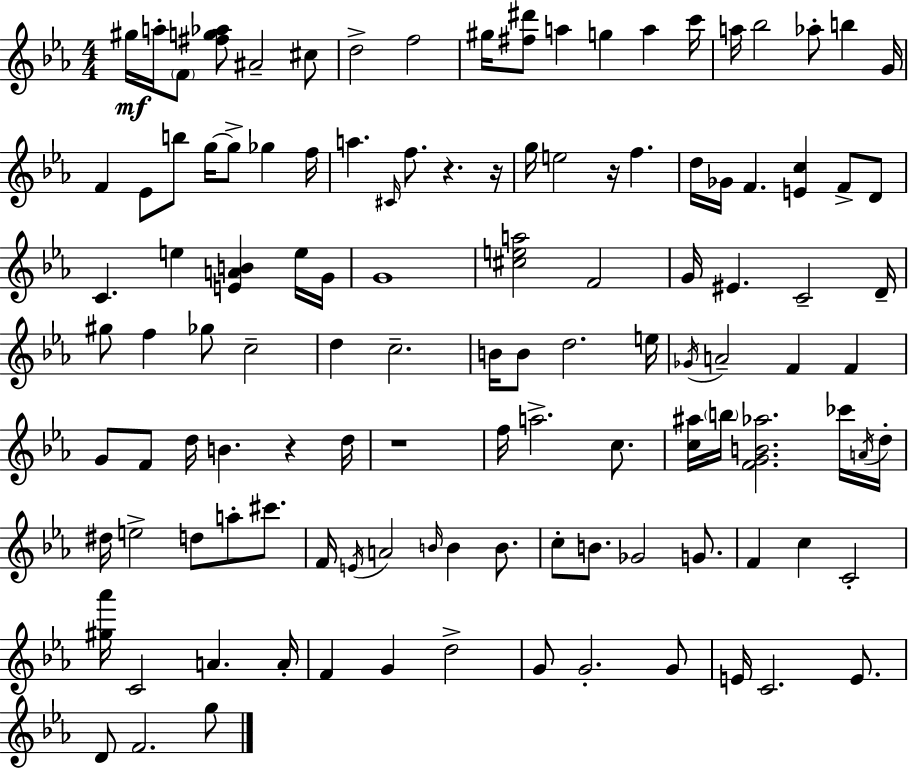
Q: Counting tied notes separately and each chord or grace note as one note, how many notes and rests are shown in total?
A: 117